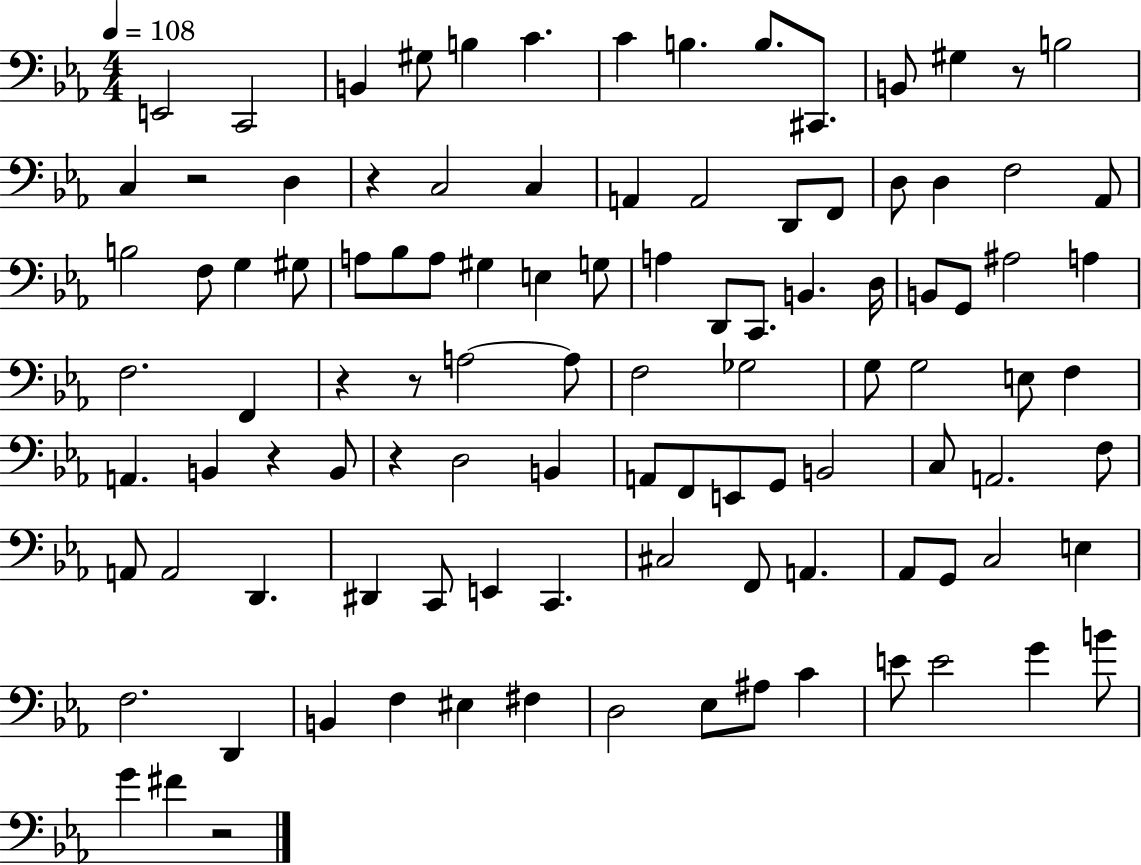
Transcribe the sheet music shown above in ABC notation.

X:1
T:
M:4/4
L:1/8
Q:1/4=108
K:Eb clef=bass
=E,,4 C,,4 | =B,,2 ^G, =B,2 C3 | C2 =B,3 =B,3/2 ^C,,3/2 | =B,, ^G,2 z =B,4 |
C,2 z4 D,2 | z2 C,4 C,2 | =A,,2 =A,,4 D,, F,, | D, D,2 F,4 A,, |
=B,4 F, G,2 ^G, | =A, B, =A, ^G,2 =E,2 =G, | =A,2 D,, C,,3/2 =B,,3 D,/2 | =B,, G,, ^A,4 =A,2 |
F,6 F,,2 | z2 z =A,4- =A, | F,4 _G,4 | G, G,4 =E, F,2 |
=A,,3 =B,,2 z2 =B,, | z2 D,4 =B,,2 | =A,, F,, =E,, G,, =B,,4 | C, =A,,6 F, |
=A,, =A,,4 D,,3 | ^D,,2 C,, =E,,2 C,,3 | ^C,4 F,, =A,,3 | A,, G,, C,4 =E,2 |
F,6 D,,2 | =B,,2 F,2 ^E,2 ^F,2 | D,4 E, ^A, C2 | =E =E4 G2 =B |
G2 ^F2 z4 |]